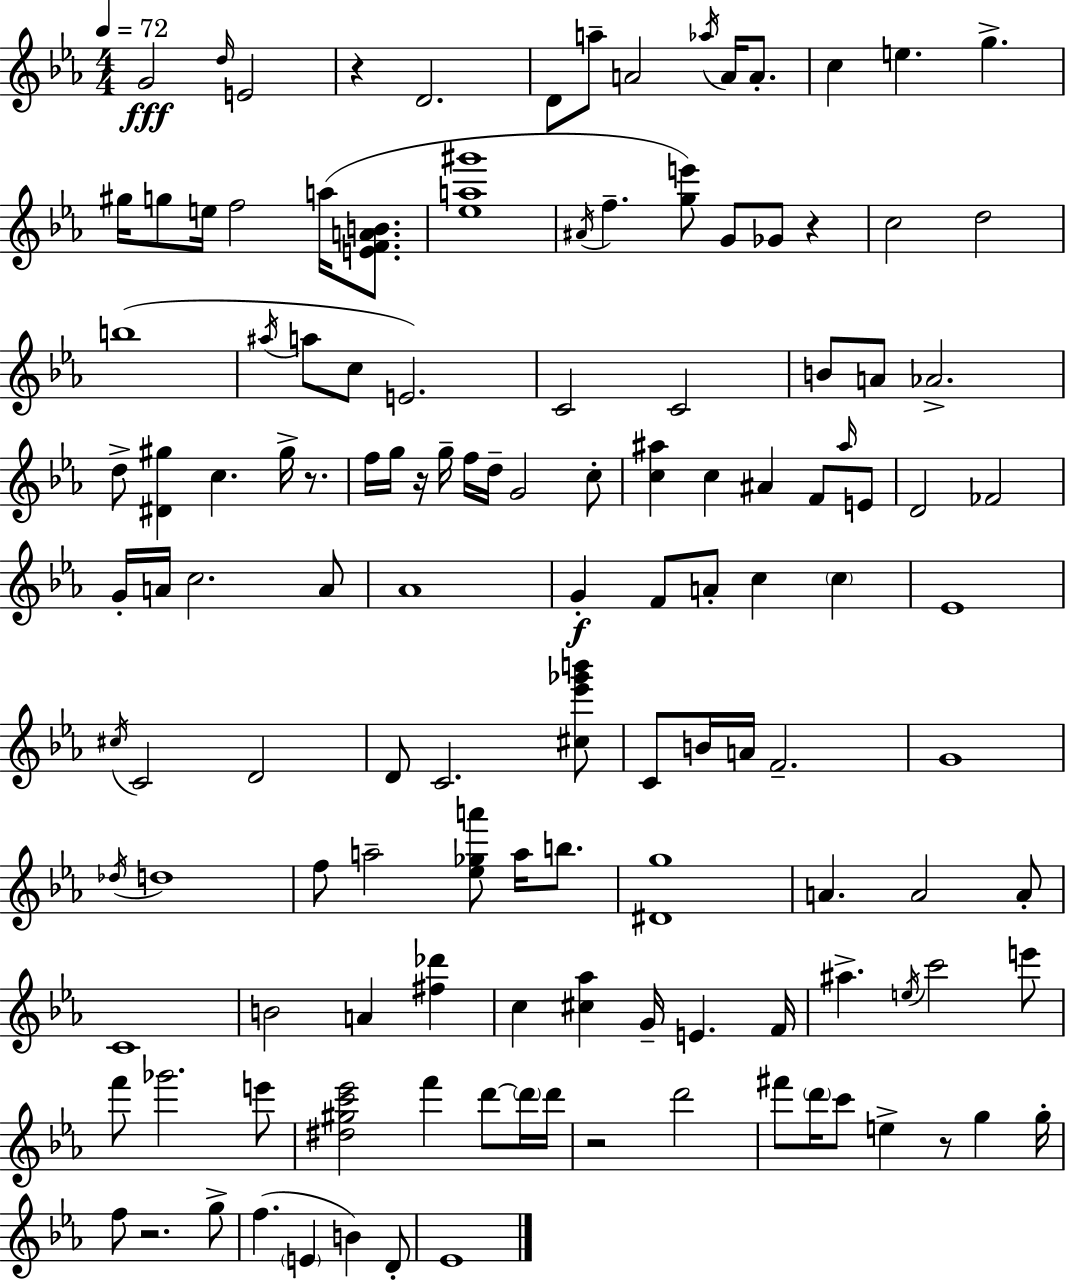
X:1
T:
M:4/4
L:1/8
Q:1/4=72
K:Cm
!fff!G4 {d/2} =E4 | z2 D6 | D !tenuto!=a =A4 {/_a/2} =A/2 .=A3/2 | c2 =e3 !accent!g3 |
^g/2 =g =e/2 f4 (=a/2 [=EF=A=B]3/2 | [e=a^g']8 | {/^A/2} !tenuto!f3 [g=e']) G _G z2 | c4 d4 |
(=b8 | {/^a/2} =a c =E6) | C4 C4 | =B =A !accent!_A6 |
!accent!d [^D^g]2 c3 !accent!^g/2 z3/2 | f/2 g/2 z/2 !tenuto!g/2 f/2 !tenuto!d/2 G4 .c | [c^a]2 c2 ^A2 F {^a/2} =E | D4 _F4 |
.G/2 =A/2 c6 =A | A8 | !f!.G2 F .=A c2 c2 | E8 |
{/^c/2} =C4 D4 | D C6 [^ce'_g'=b'] | C =B/2 =A/2 !tenuto!F6 | G8 |
{/_d/2} =d8 | f !tenuto!=a4 [e_g=a'] =a/2 =b3/2 | [^Dg]8 | =A3 =A4 .=A |
C8 | =B4 =A2 [^f_d']2 | c2 [^ca]2 !tenuto!G/2 =E3 F/2 | !accent!^a3 {/=e/2} c'4 =e' |
f' _g'6 =e' | [^d^gc'e']4 f'2 =d'- =d'/2 =d'/2 | z4 d'4 | ^f' d'/2 c' !accent!=e2 z g2 .g/2 |
f z6 !accent!g | (f3 =E2 =B2) .D | E8 |]